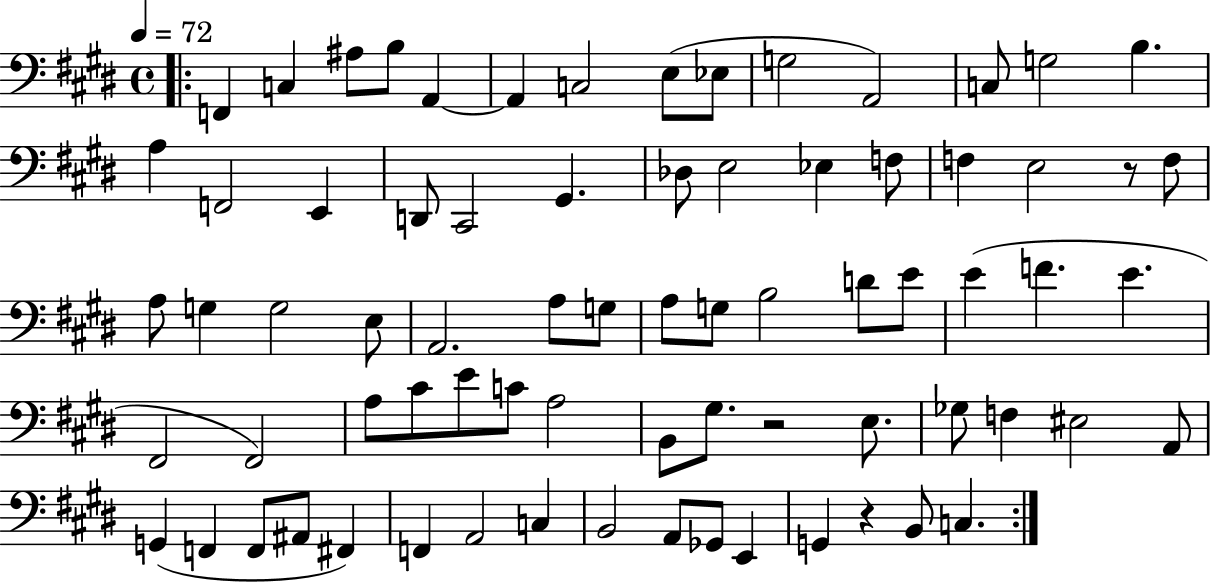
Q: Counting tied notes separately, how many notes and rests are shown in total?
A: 74